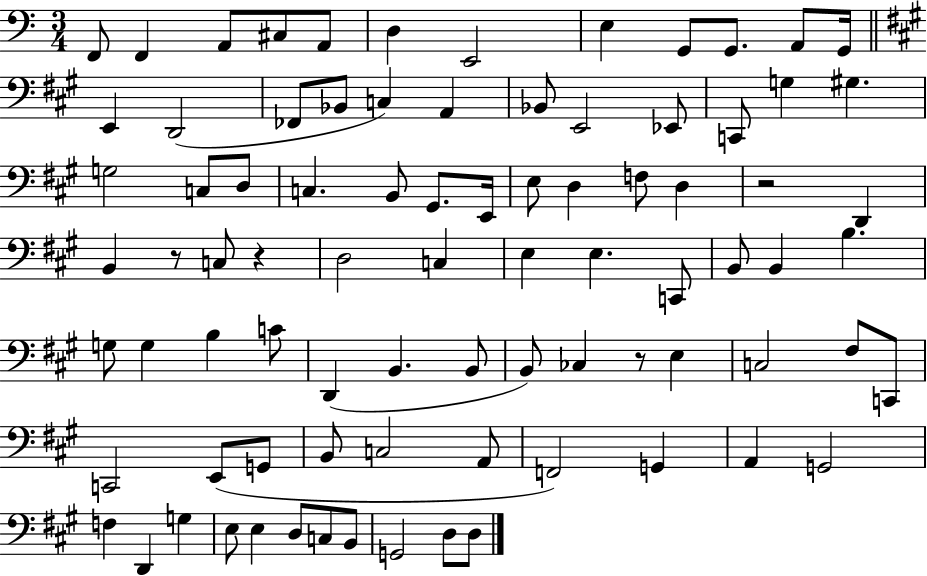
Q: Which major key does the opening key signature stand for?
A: C major